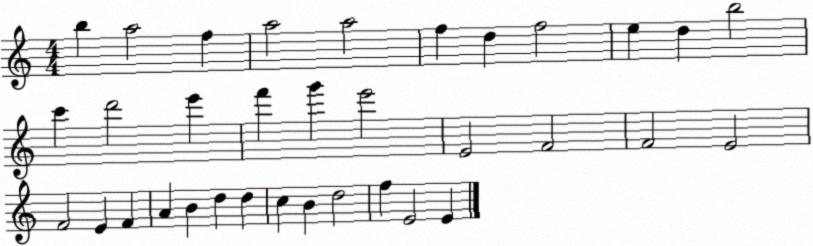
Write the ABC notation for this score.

X:1
T:
M:4/4
L:1/8
K:C
b2 a4 f2 | a4 a4 | f2 d2 f4 | e2 d2 b4 |
c'2 d'4 e'2 | f'2 g'2 e'4 | E4 F4 | F4 E4 |
F4 E2 F2 | A2 B2 d2 d2 | c2 B2 d4 | f2 E4 E2 |]